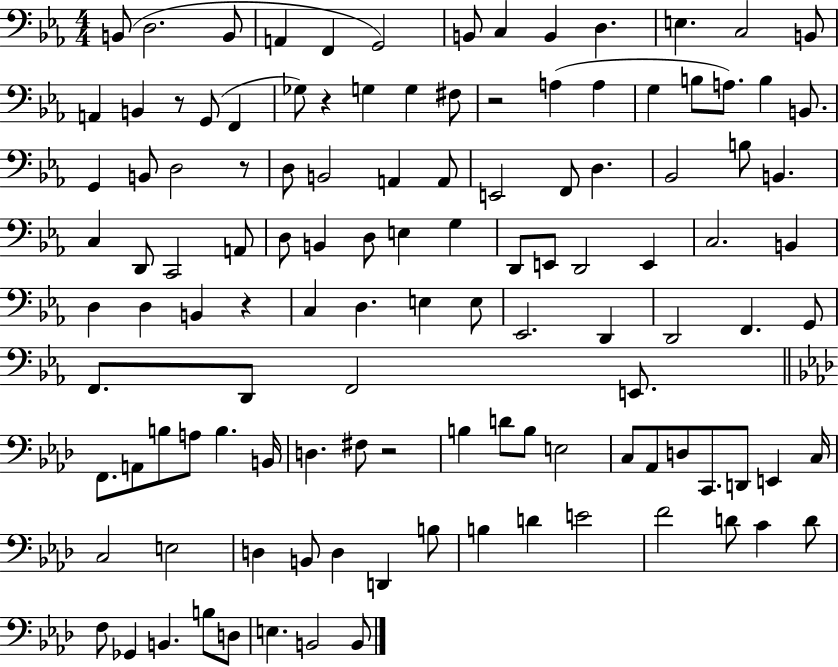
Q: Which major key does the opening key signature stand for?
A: Eb major